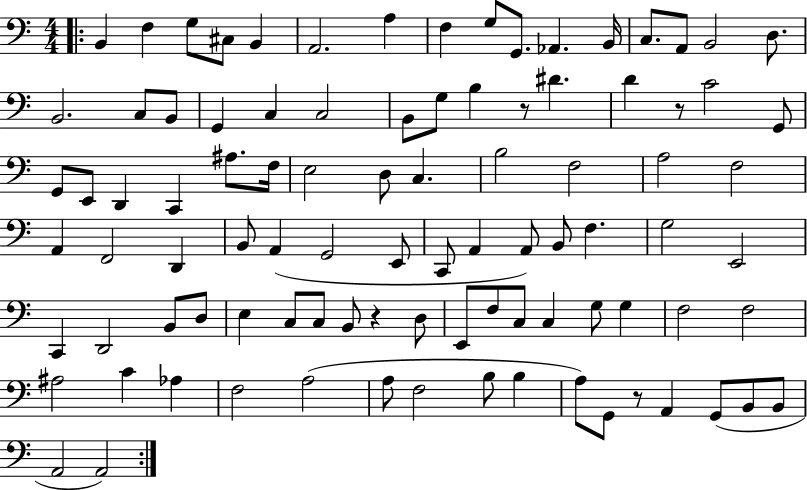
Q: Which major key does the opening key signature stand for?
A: C major